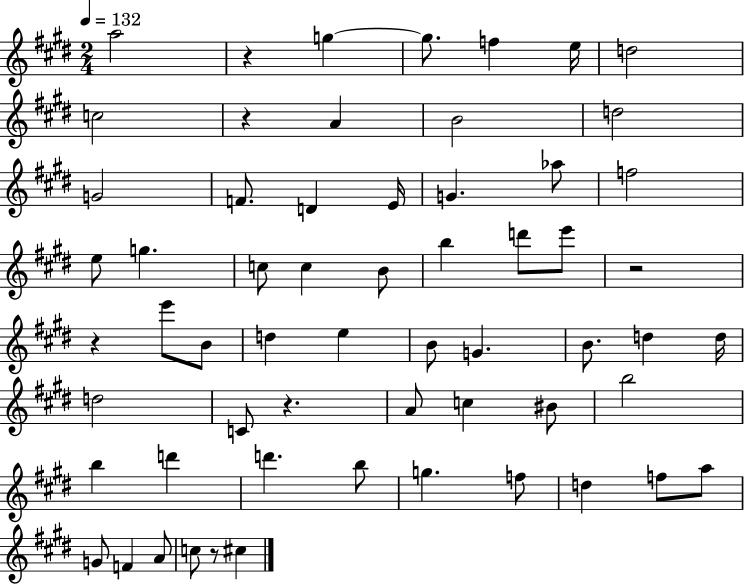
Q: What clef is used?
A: treble